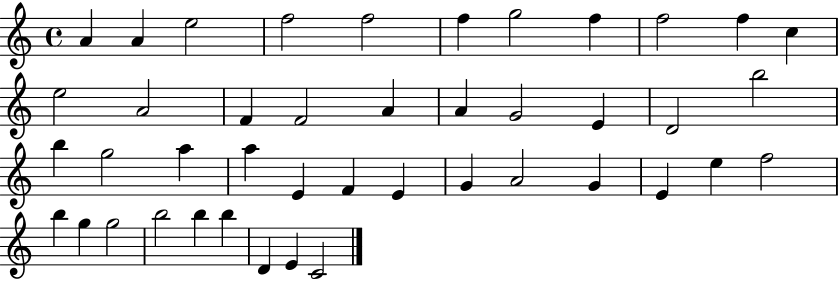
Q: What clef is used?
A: treble